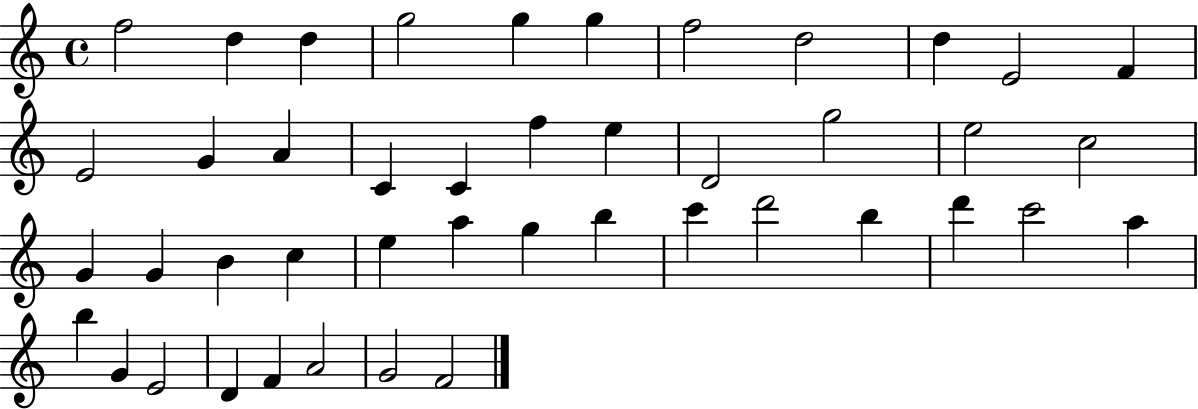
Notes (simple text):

F5/h D5/q D5/q G5/h G5/q G5/q F5/h D5/h D5/q E4/h F4/q E4/h G4/q A4/q C4/q C4/q F5/q E5/q D4/h G5/h E5/h C5/h G4/q G4/q B4/q C5/q E5/q A5/q G5/q B5/q C6/q D6/h B5/q D6/q C6/h A5/q B5/q G4/q E4/h D4/q F4/q A4/h G4/h F4/h